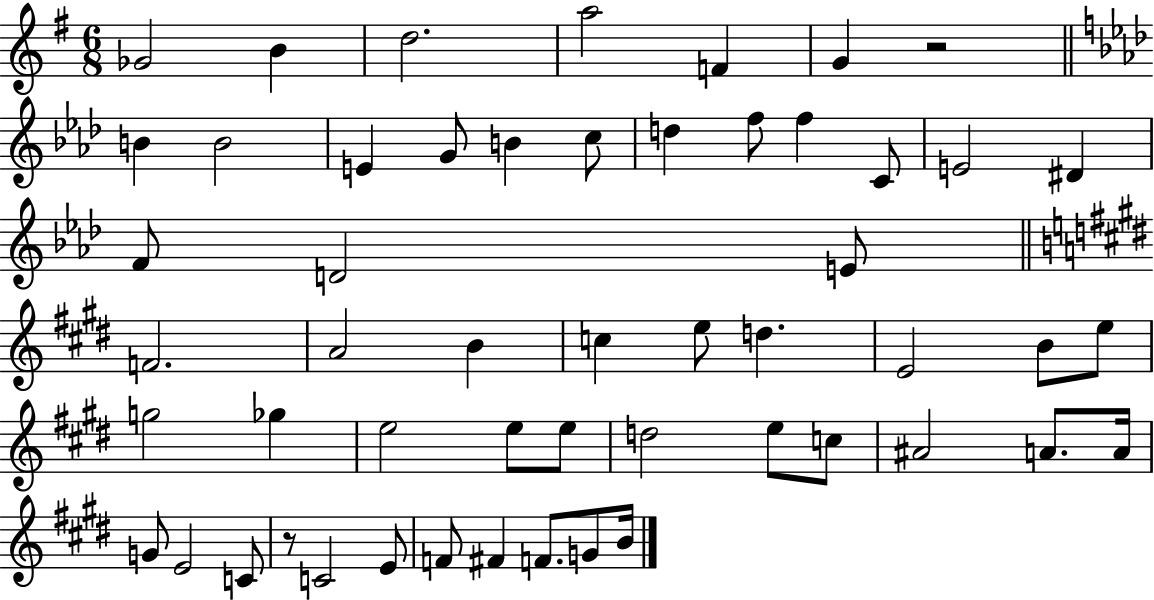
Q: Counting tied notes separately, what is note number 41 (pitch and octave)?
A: A4